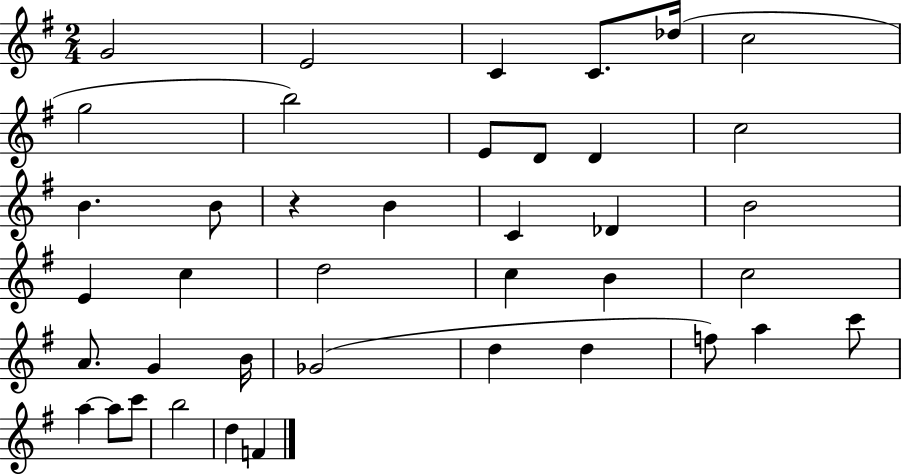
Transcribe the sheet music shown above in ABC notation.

X:1
T:
M:2/4
L:1/8
K:G
G4 | E4 | C2 C3/2 (_d/2 | c4 |
g4 | b4) | E D D2 | c4 |
B3 B | z2 B2 | C2 _D2 | B4 |
E2 c2 | d4 | c2 B2 | c4 |
A3/2 G2 B/2 | (_G4 | d2 d2 | =f) a2 c' |
a2- a c' | b4 | d2 =F2 |]